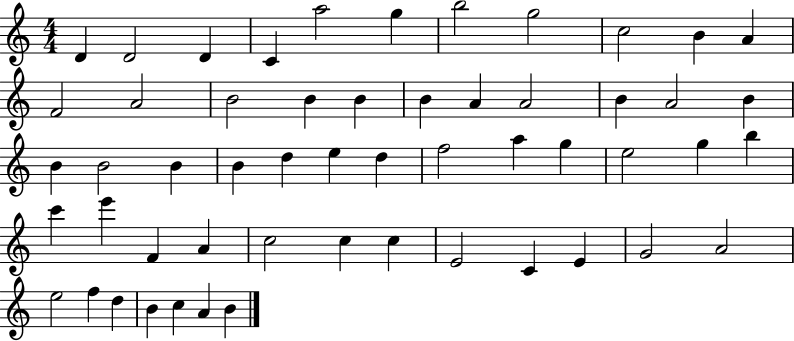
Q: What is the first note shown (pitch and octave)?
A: D4